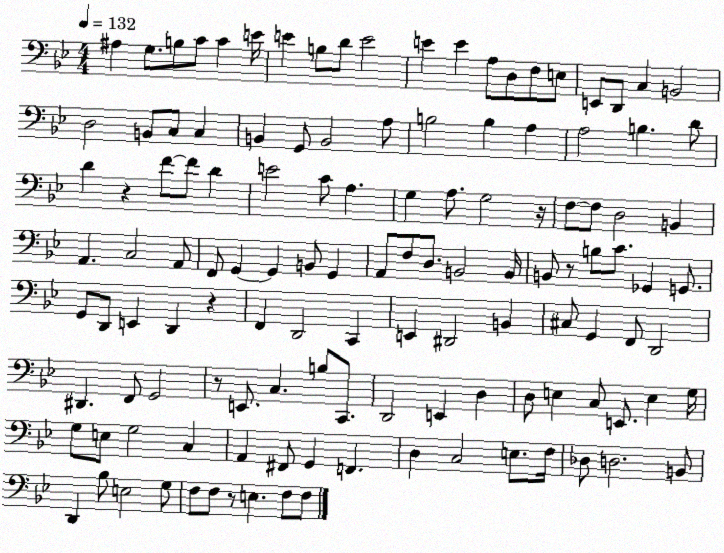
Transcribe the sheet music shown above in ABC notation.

X:1
T:
M:4/4
L:1/8
Q:1/4=132
K:Bb clef=bass
^A,2 G,3/2 =B, C C2 =E/2 | =E2 =B, D =E4 | =E2 =E2 A, D, F, =E, | =E,, D,, C,2 =B,,4 |
D,4 =B,, C, C,2 | =B,,2 G,, =B,,4 A, | =B,4 =B,2 A,2 | A,4 =B,3 D |
D2 z2 F- F D2 | =E4 C A,3 | G,2 A,3/2 G,4 z/2 | F,- F, D,4 =B,,2 |
A,,3 C,4 A,, | F,, G,,2- G,,2 =B,, G,,2 | A,, F, D,3/2 =B,,4 =B,,/2 | =B,, z =B, C3/2 _G,,2 =G,,3/2 |
G,, D,, =E,,2 D,,2 z2 | F,,2 D,,4 C,,2 | =E,,2 ^D,,4 =B,,2 | ^C, G,,2 F,, D,,4 |
^D,,3 F,, G,,4 | z =E,,3/2 C,3 =B, C,,3/2 | D,,4 =E,,2 D,2 | D, =E,2 C, =E,,3/2 =E,2 G,/2 |
G, =E, G,4 C,2 | A,,2 ^F,, G,,2 =F,,3 | D,2 C,4 =E,3/2 F,/2 | _D, =D,6 =B,, |
D,,2 B, =E,4 G, | F, F, z =E,3 F, F, |]